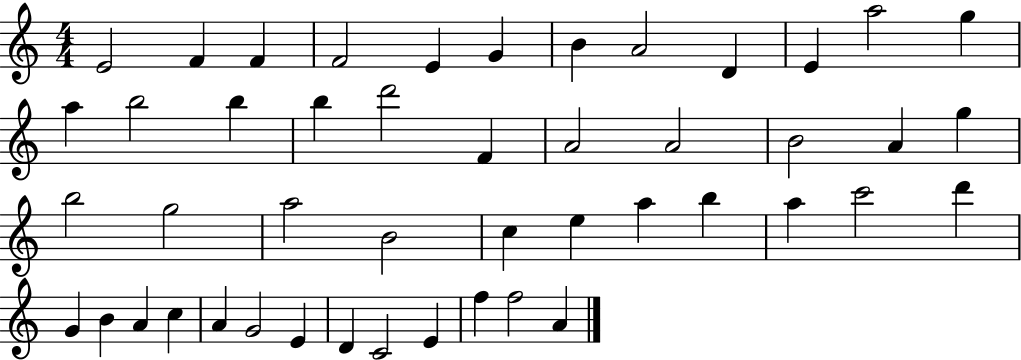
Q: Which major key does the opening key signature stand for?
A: C major